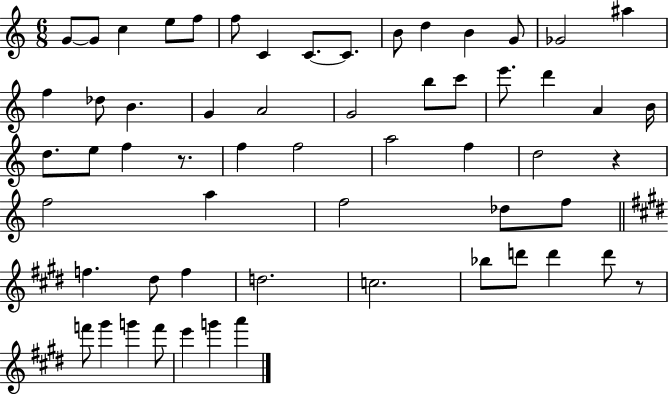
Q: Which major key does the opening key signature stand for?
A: C major